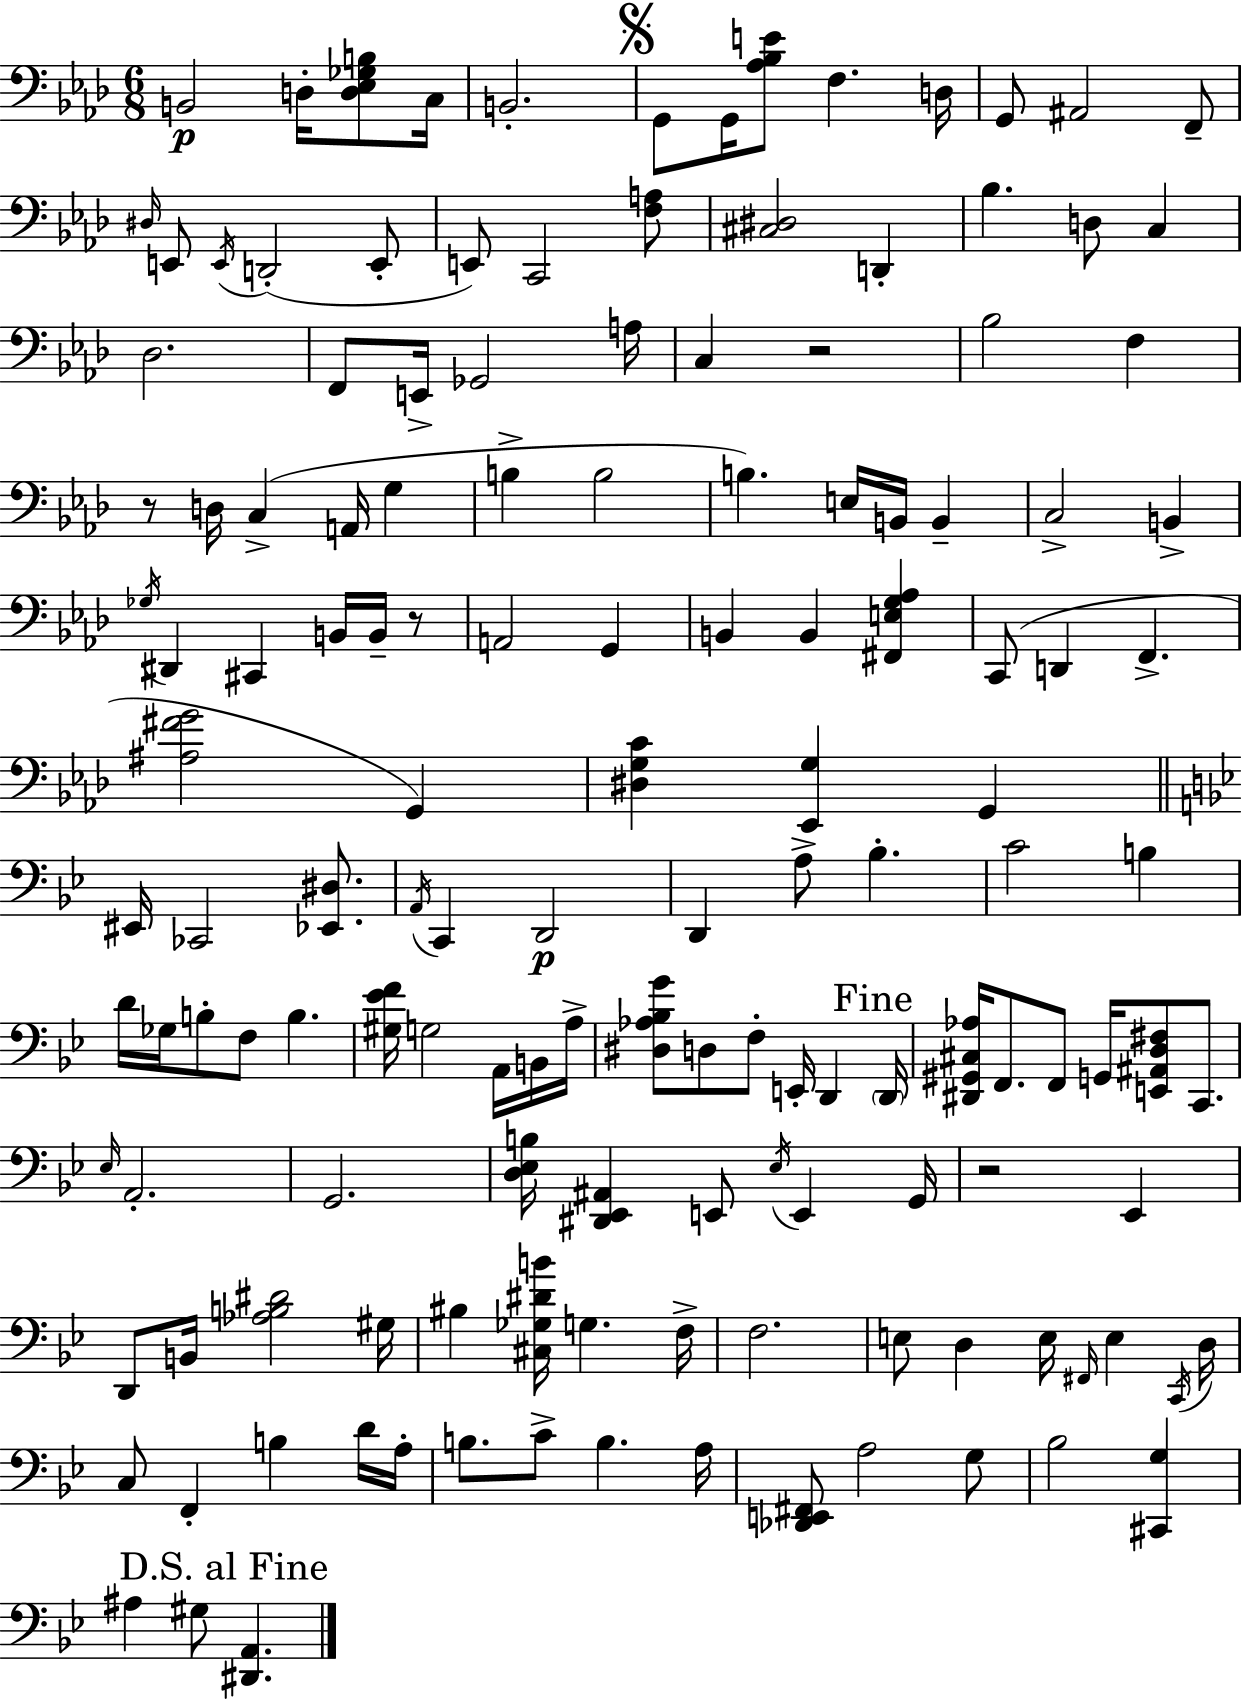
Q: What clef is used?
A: bass